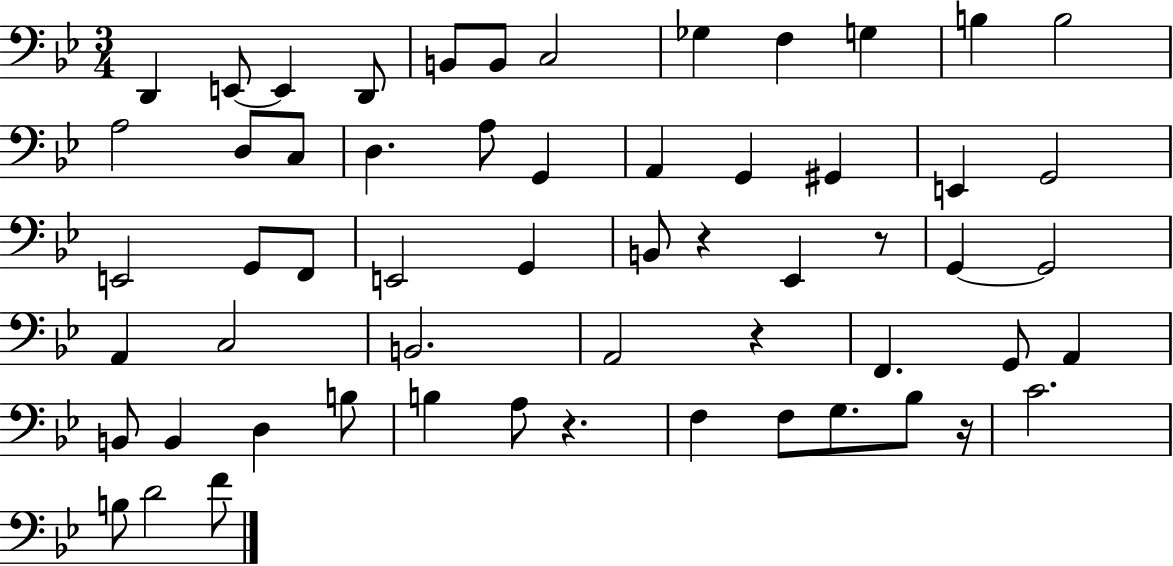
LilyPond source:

{
  \clef bass
  \numericTimeSignature
  \time 3/4
  \key bes \major
  d,4 e,8~ e,4 d,8 | b,8 b,8 c2 | ges4 f4 g4 | b4 b2 | \break a2 d8 c8 | d4. a8 g,4 | a,4 g,4 gis,4 | e,4 g,2 | \break e,2 g,8 f,8 | e,2 g,4 | b,8 r4 ees,4 r8 | g,4~ g,2 | \break a,4 c2 | b,2. | a,2 r4 | f,4. g,8 a,4 | \break b,8 b,4 d4 b8 | b4 a8 r4. | f4 f8 g8. bes8 r16 | c'2. | \break b8 d'2 f'8 | \bar "|."
}